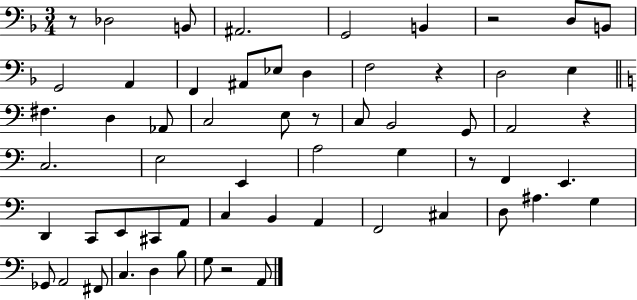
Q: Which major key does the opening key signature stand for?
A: F major